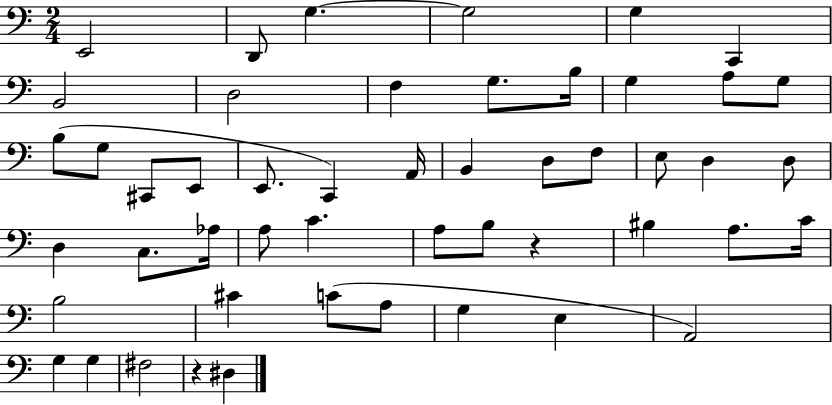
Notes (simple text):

E2/h D2/e G3/q. G3/h G3/q C2/q B2/h D3/h F3/q G3/e. B3/s G3/q A3/e G3/e B3/e G3/e C#2/e E2/e E2/e. C2/q A2/s B2/q D3/e F3/e E3/e D3/q D3/e D3/q C3/e. Ab3/s A3/e C4/q. A3/e B3/e R/q B#3/q A3/e. C4/s B3/h C#4/q C4/e A3/e G3/q E3/q A2/h G3/q G3/q F#3/h R/q D#3/q